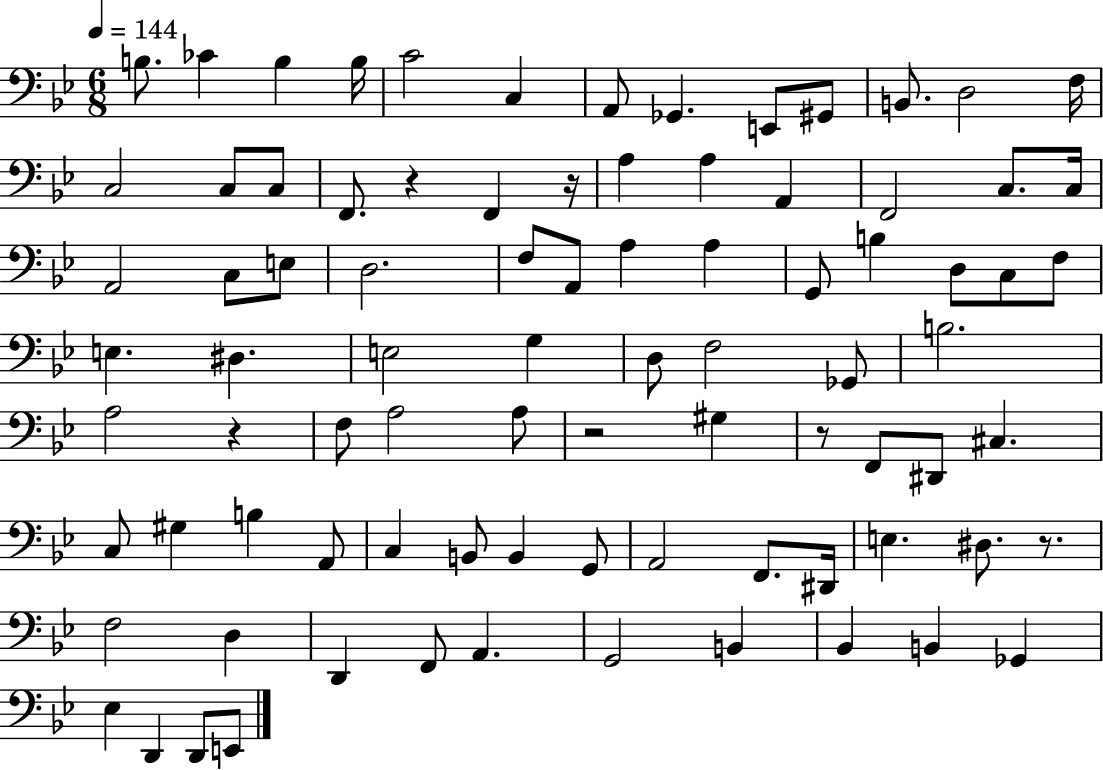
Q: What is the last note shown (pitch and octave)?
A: E2